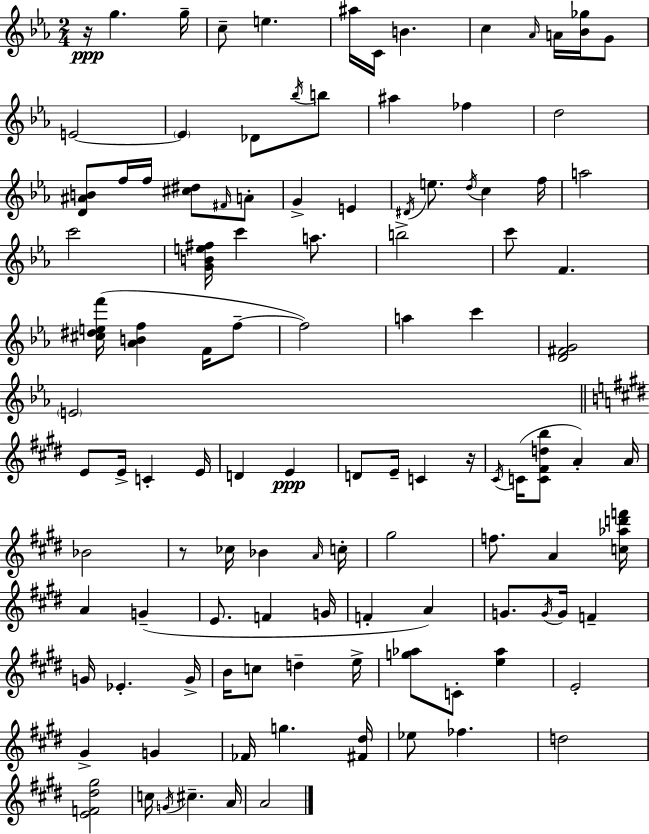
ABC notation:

X:1
T:
M:2/4
L:1/8
K:Cm
!ppp!z/2 g3 !tenuto!g/2 | !tenuto!c =e3 | ^a/2 C/2 =B3 | c2 {A/2} =A/2 [B_g]/2 =G |
=E4- | =E2 _D {/b/2} =b | ^a2 _f2 | d4 |
[D^A=B] f/2 f/2 [^c^d] {^F/2} .=A | !accent!G2 =E2 | {/^D/2} =e3/2 {/=d/2} c2 f/2 | =a4 |
c'4 | [G=B=e^f]/2 c'2 =a3/2 | !accent!=b4 | c' F3 |
([^c^d=ef']/2 [A=Bf]2 F/2 !tenuto!f- | f4) | =a2 c'2 | [D^FG]4 |
=E4 ||
K:E
E !accent!E/2 .=C2 E/2 | =D2 !ppp!E2 | =D !tenuto!E/2 =C2 z/2 | {/C/2} (=C/2 [=CF=db] .A2) A/2 |
_B4 | z _c/2 _B2 {A/2} .=c/2 | g4 | =f3/2 A2 [=c_a=d'=f']/2 |
A2 (!tenuto!=G2 | E3/2 =F2 =G/2 | .=F2 A2) | =G3/2 {/=G/2} =G/2 !tenuto!=F2 |
=G/2 ._E3 !accent!=G/2 | B/2 =c !tenuto!=d2 !accent!e/2 | [=g_a] .=C [e_a]2 | .E4 |
!accent!G2 =G2 | _F/2 =g3 [^Fd]/2 | _e _f3 | =d4 |
[E=Fdg]4 | =c/2 {/=G/2} !tenuto!^c3 A/2 | A4 |]